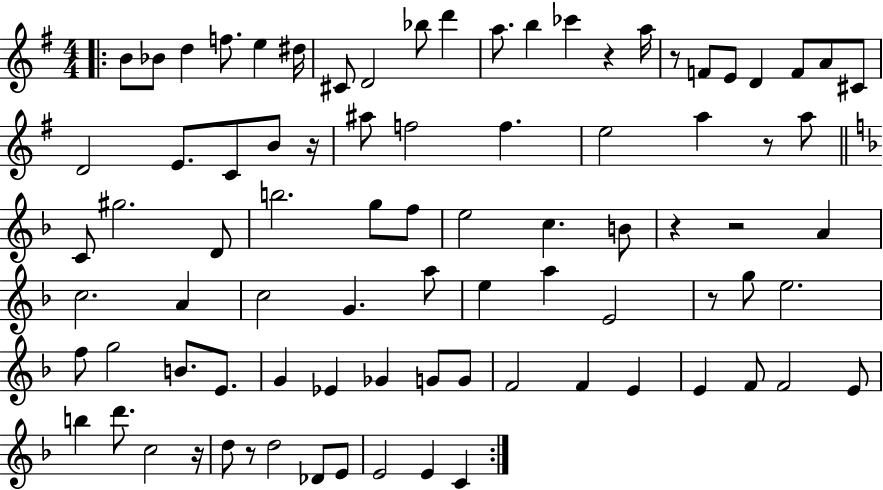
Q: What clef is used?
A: treble